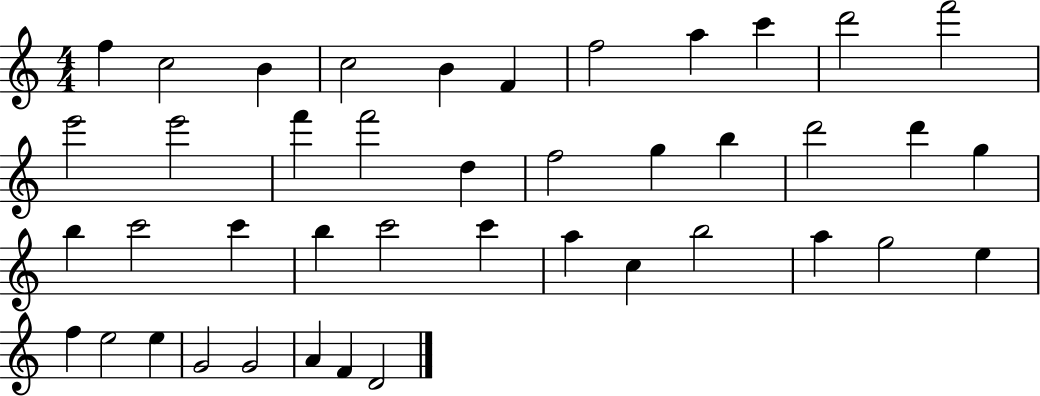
X:1
T:
M:4/4
L:1/8
K:C
f2 c4 B2 | c4 B2 F2 | f4 a2 c'2 | d'4 f'4 |
e'4 e'4 | f'2 f'4 d2 | f4 g2 b2 | d'4 d'2 g2 |
b2 c'4 c'2 | b2 c'4 c'2 | a2 c2 b4 | a2 g4 e2 |
f2 e4 e2 | G4 G4 | A2 F2 D4 |]